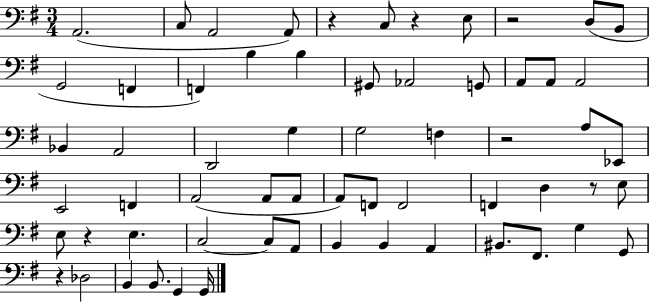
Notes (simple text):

A2/h. C3/e A2/h A2/e R/q C3/e R/q E3/e R/h D3/e B2/e G2/h F2/q F2/q B3/q B3/q G#2/e Ab2/h G2/e A2/e A2/e A2/h Bb2/q A2/h D2/h G3/q G3/h F3/q R/h A3/e Eb2/e E2/h F2/q A2/h A2/e A2/e A2/e F2/e F2/h F2/q D3/q R/e E3/e E3/e R/q E3/q. C3/h C3/e A2/e B2/q B2/q A2/q B#2/e. F#2/e. G3/q G2/e R/q Db3/h B2/q B2/e. G2/q G2/s